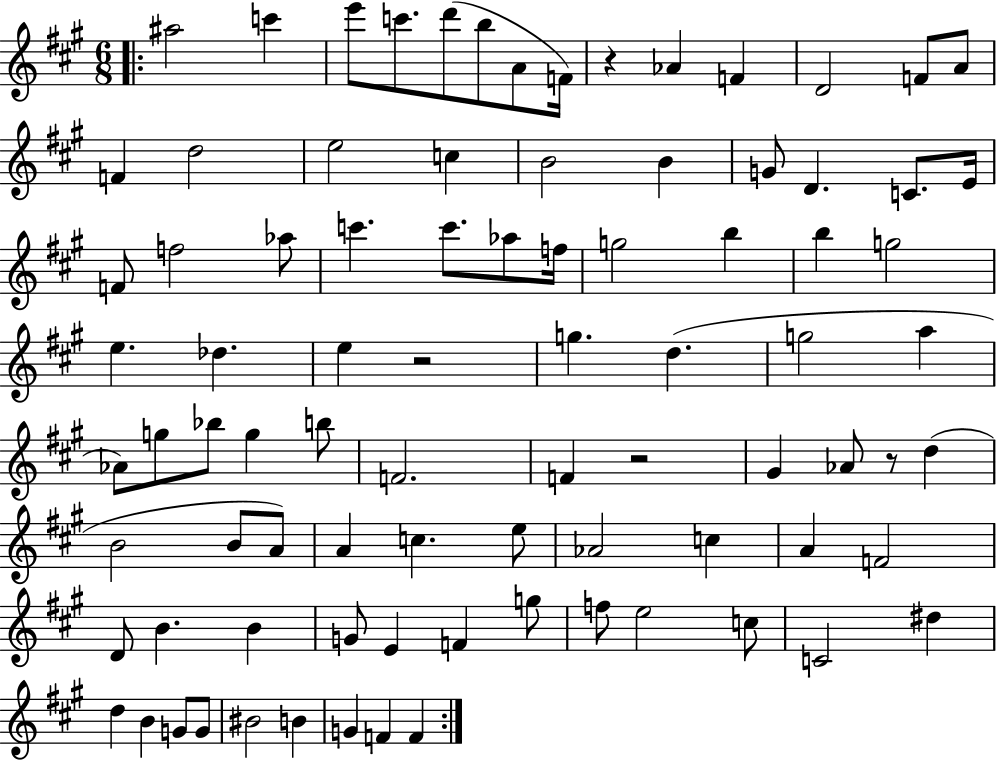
{
  \clef treble
  \numericTimeSignature
  \time 6/8
  \key a \major
  \repeat volta 2 { \bar ".|:" ais''2 c'''4 | e'''8 c'''8. d'''8( b''8 a'8 f'16) | r4 aes'4 f'4 | d'2 f'8 a'8 | \break f'4 d''2 | e''2 c''4 | b'2 b'4 | g'8 d'4. c'8. e'16 | \break f'8 f''2 aes''8 | c'''4. c'''8. aes''8 f''16 | g''2 b''4 | b''4 g''2 | \break e''4. des''4. | e''4 r2 | g''4. d''4.( | g''2 a''4 | \break aes'8) g''8 bes''8 g''4 b''8 | f'2. | f'4 r2 | gis'4 aes'8 r8 d''4( | \break b'2 b'8 a'8) | a'4 c''4. e''8 | aes'2 c''4 | a'4 f'2 | \break d'8 b'4. b'4 | g'8 e'4 f'4 g''8 | f''8 e''2 c''8 | c'2 dis''4 | \break d''4 b'4 g'8 g'8 | bis'2 b'4 | g'4 f'4 f'4 | }
}